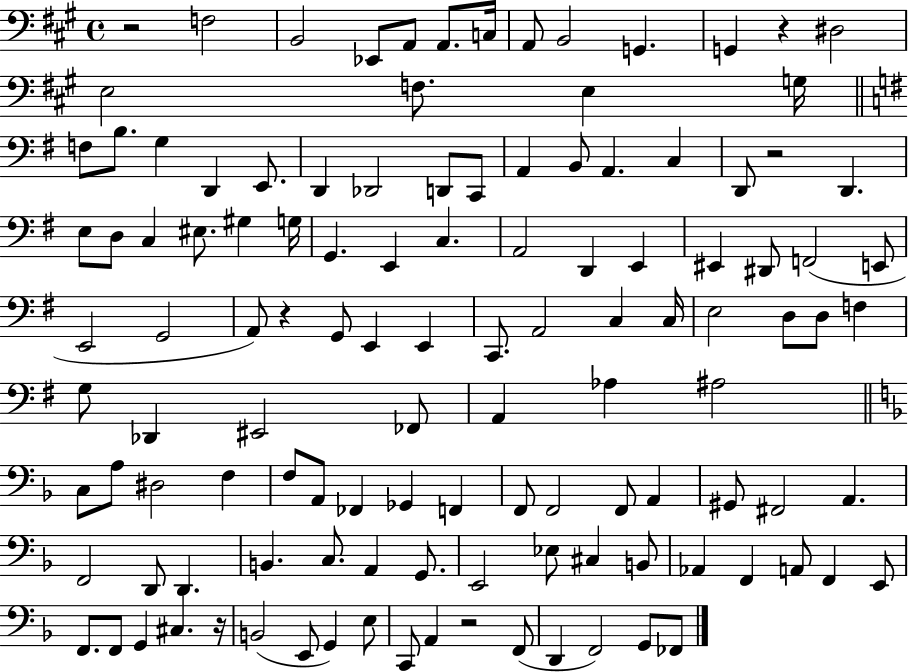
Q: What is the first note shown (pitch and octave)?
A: F3